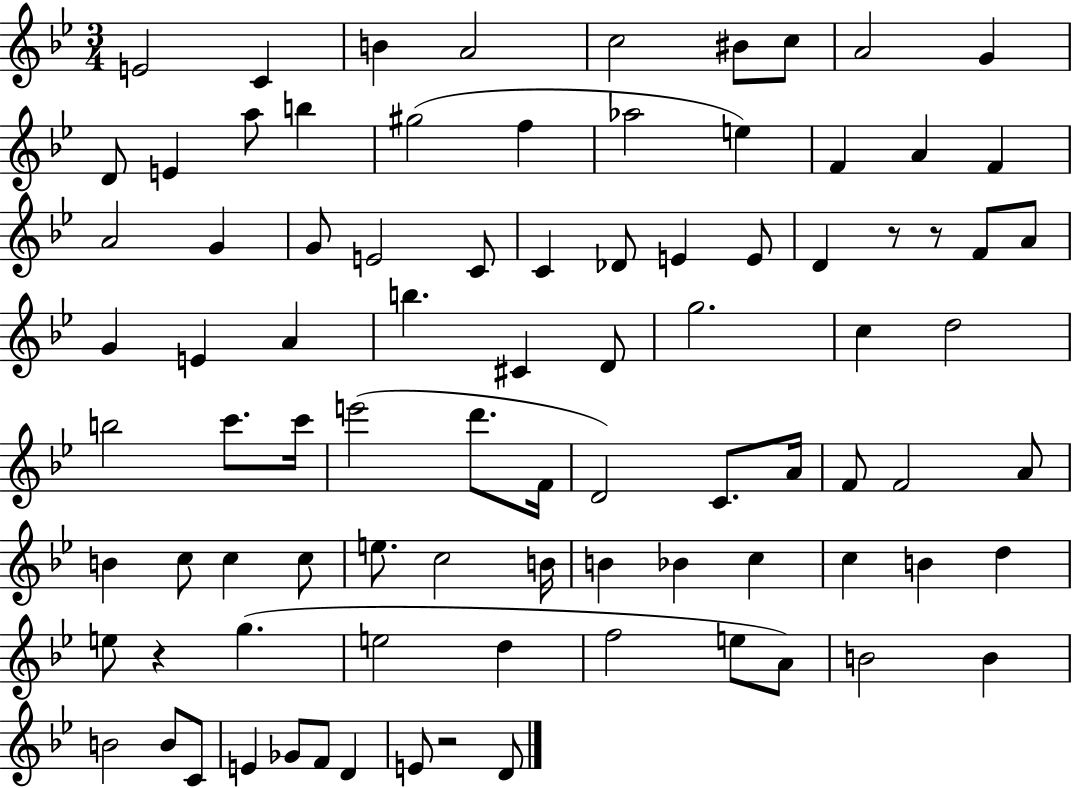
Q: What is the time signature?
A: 3/4